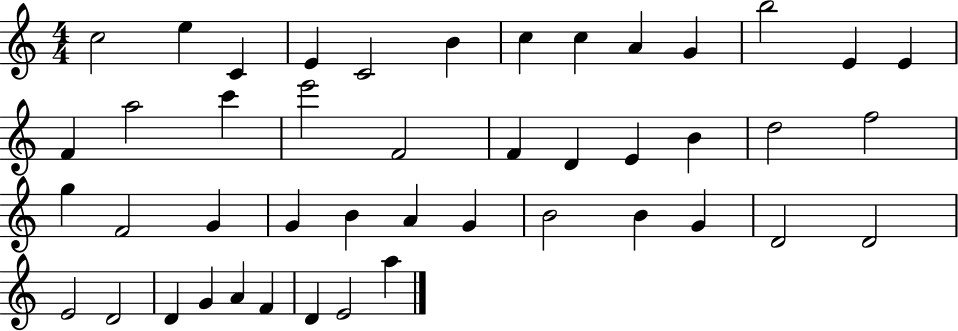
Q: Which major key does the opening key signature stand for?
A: C major